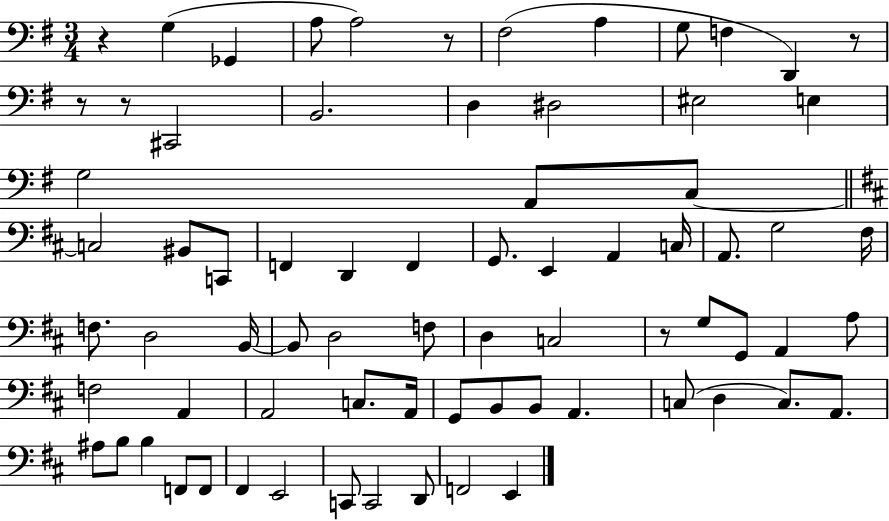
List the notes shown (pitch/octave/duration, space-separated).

R/q G3/q Gb2/q A3/e A3/h R/e F#3/h A3/q G3/e F3/q D2/q R/e R/e R/e C#2/h B2/h. D3/q D#3/h E#3/h E3/q G3/h A2/e C3/e C3/h B#2/e C2/e F2/q D2/q F2/q G2/e. E2/q A2/q C3/s A2/e. G3/h F#3/s F3/e. D3/h B2/s B2/e D3/h F3/e D3/q C3/h R/e G3/e G2/e A2/q A3/e F3/h A2/q A2/h C3/e. A2/s G2/e B2/e B2/e A2/q. C3/e D3/q C3/e. A2/e. A#3/e B3/e B3/q F2/e F2/e F#2/q E2/h C2/e C2/h D2/e F2/h E2/q